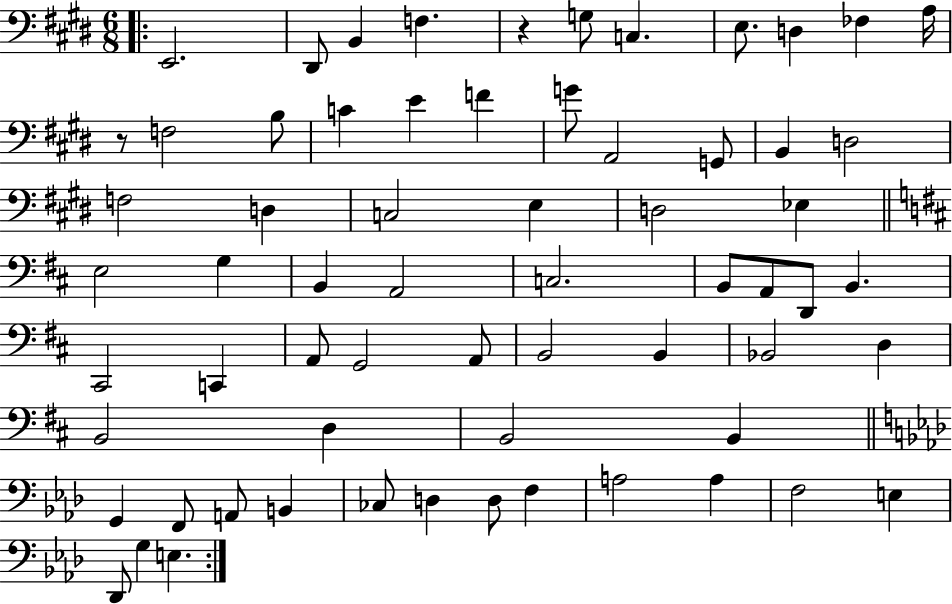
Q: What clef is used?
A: bass